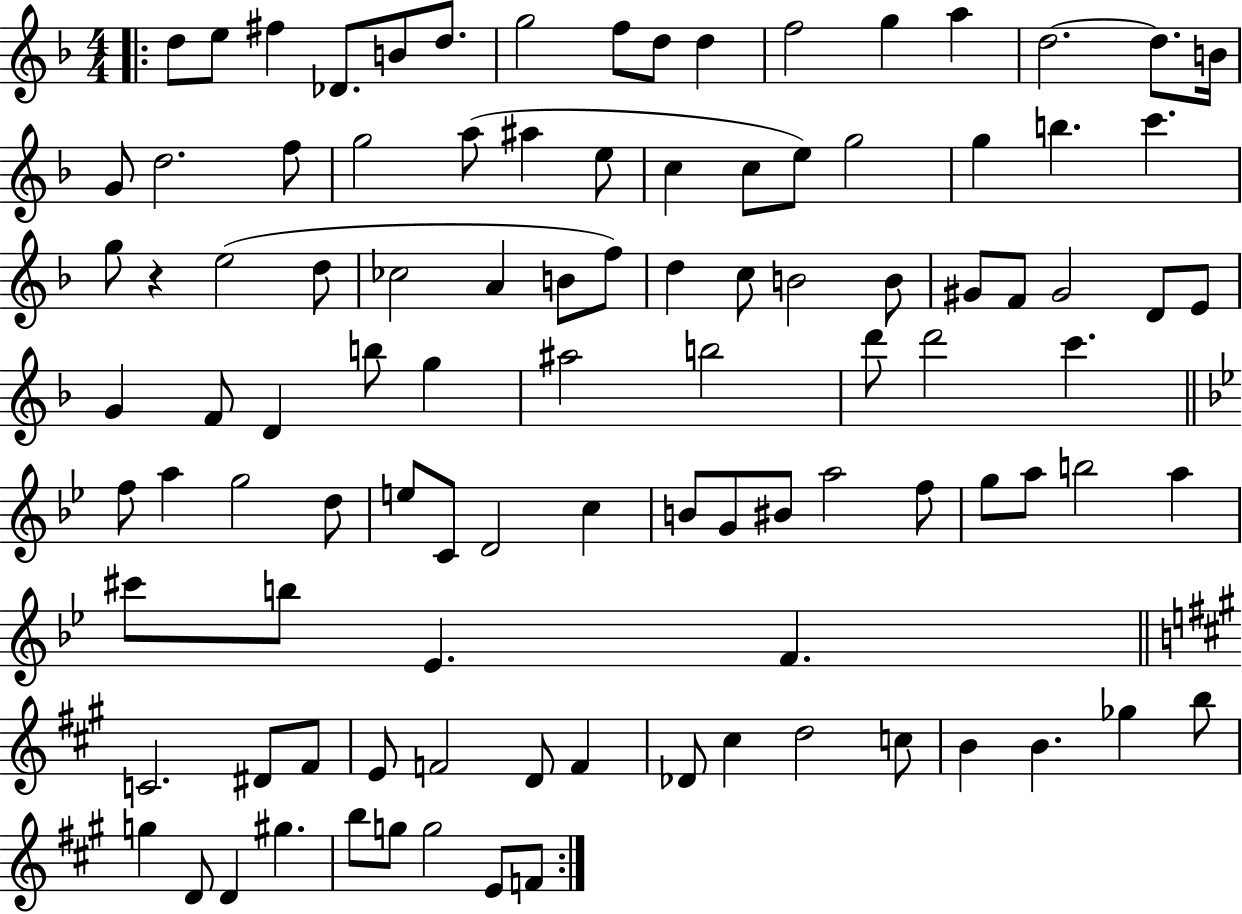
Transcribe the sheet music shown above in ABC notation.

X:1
T:
M:4/4
L:1/8
K:F
|: d e ^f2 _D3/2 =B =d3/2 | g4 f d d2 | f4 g2 a2 | d6- d3/2 =B/2 |
G d6 f | g4 (a ^a2 e | c2 c e) g4 | g2 =b3 c'3 |
g z2 (e4 d | _c4 A2 =B f) | d2 c =B4 =B | ^G F ^G4 D E |
G2 F D2 =b g2 | ^a4 =b4 | d' d'4 c'3 ||
K:Bb
f a2 g4 d | =e C D4 c2 | =B G ^B a4 f | g a =b4 a2 |
^c' =b E3 F3 ||
K:A
=C6 ^D F | E =F4 D =F2 | _D c2 =d4 =c | B2 B3 _g2 b |
=g2 D D2 ^g3 | b =g =g4 E =F :|